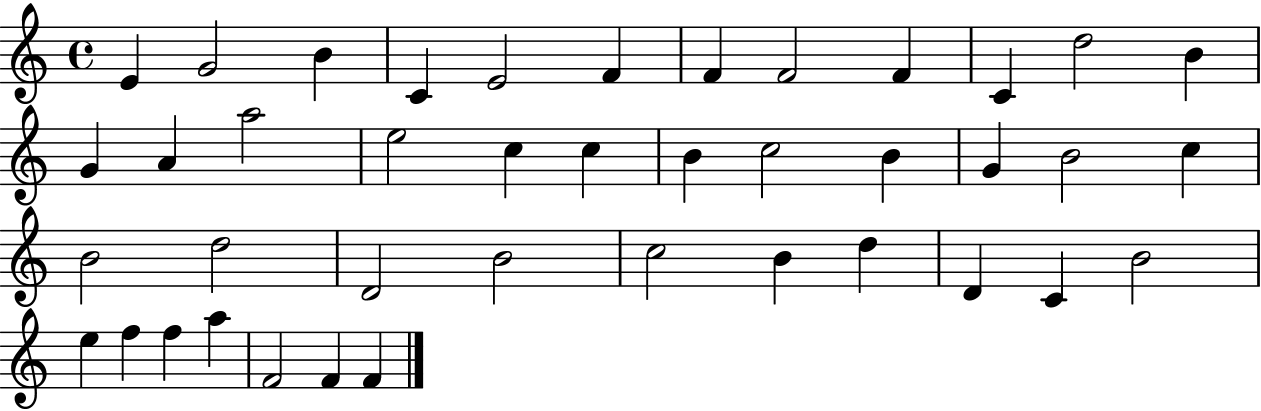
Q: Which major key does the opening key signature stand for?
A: C major